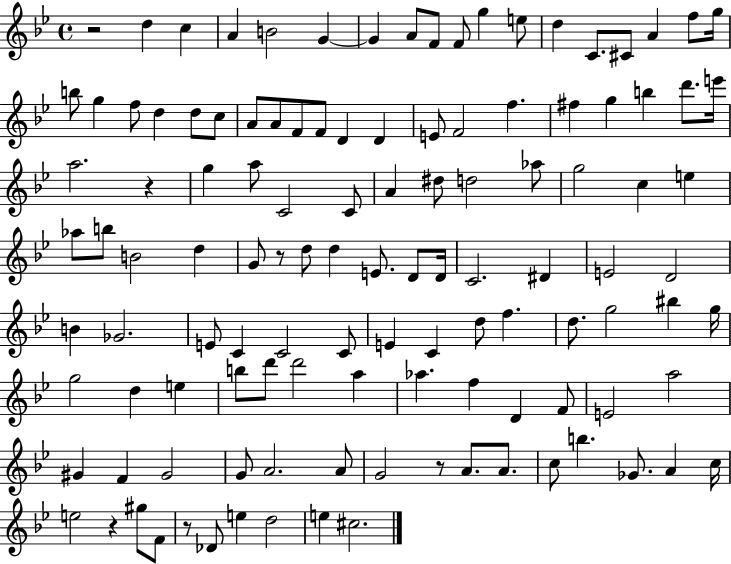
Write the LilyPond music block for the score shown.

{
  \clef treble
  \time 4/4
  \defaultTimeSignature
  \key bes \major
  r2 d''4 c''4 | a'4 b'2 g'4~ | g'4 a'8 f'8 f'8 g''4 e''8 | d''4 c'8. cis'8 a'4 f''8 g''16 | \break b''8 g''4 f''8 d''4 d''8 c''8 | a'8 a'8 f'8 f'8 d'4 d'4 | e'8 f'2 f''4. | fis''4 g''4 b''4 d'''8. e'''16 | \break a''2. r4 | g''4 a''8 c'2 c'8 | a'4 dis''8 d''2 aes''8 | g''2 c''4 e''4 | \break aes''8 b''8 b'2 d''4 | g'8 r8 d''8 d''4 e'8. d'8 d'16 | c'2. dis'4 | e'2 d'2 | \break b'4 ges'2. | e'8 c'4 c'2 c'8 | e'4 c'4 d''8 f''4. | d''8. g''2 bis''4 g''16 | \break g''2 d''4 e''4 | b''8 d'''8 d'''2 a''4 | aes''4. f''4 d'4 f'8 | e'2 a''2 | \break gis'4 f'4 gis'2 | g'8 a'2. a'8 | g'2 r8 a'8. a'8. | c''8 b''4. ges'8. a'4 c''16 | \break e''2 r4 gis''8 f'8 | r8 des'8 e''4 d''2 | e''4 cis''2. | \bar "|."
}